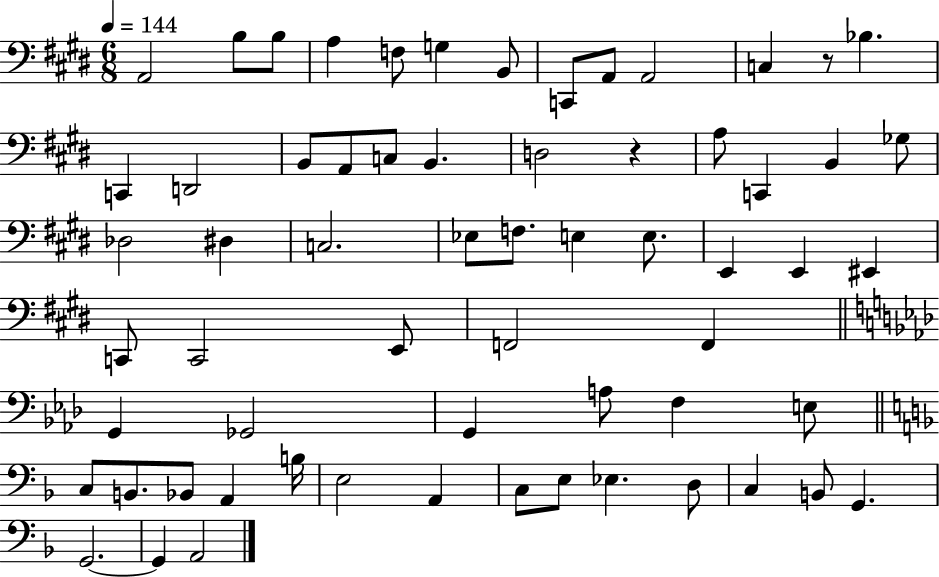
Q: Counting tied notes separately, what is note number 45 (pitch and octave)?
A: C3